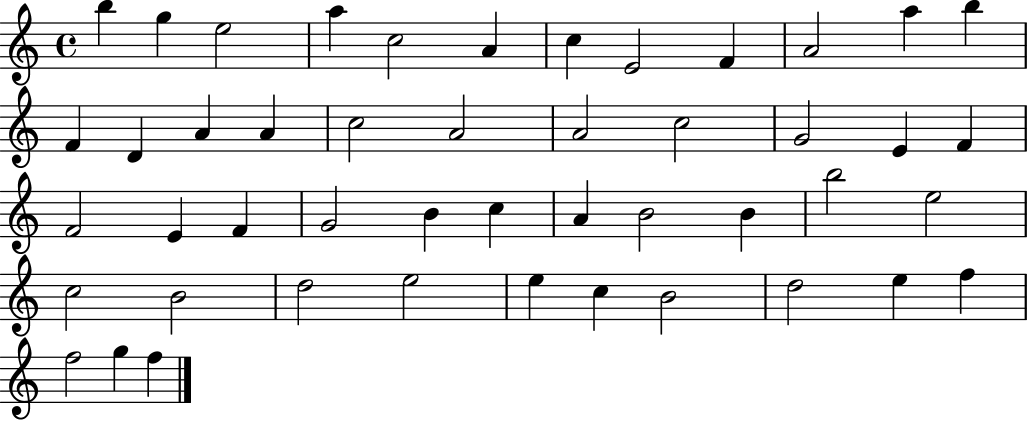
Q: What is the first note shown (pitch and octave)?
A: B5